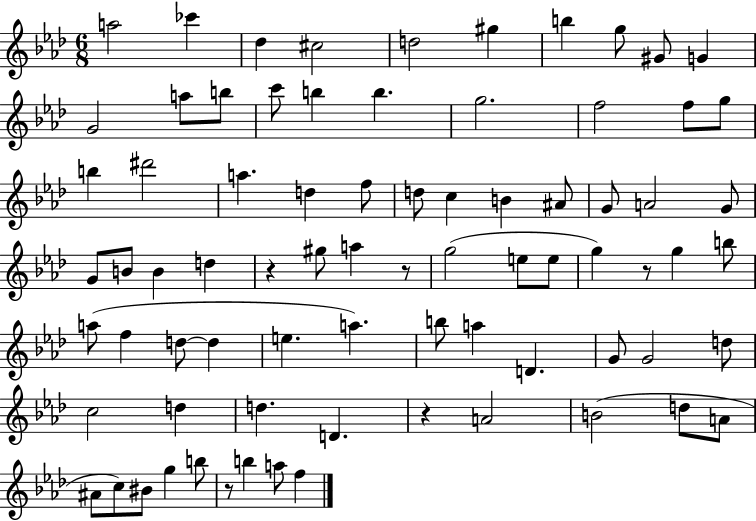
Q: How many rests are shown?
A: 5